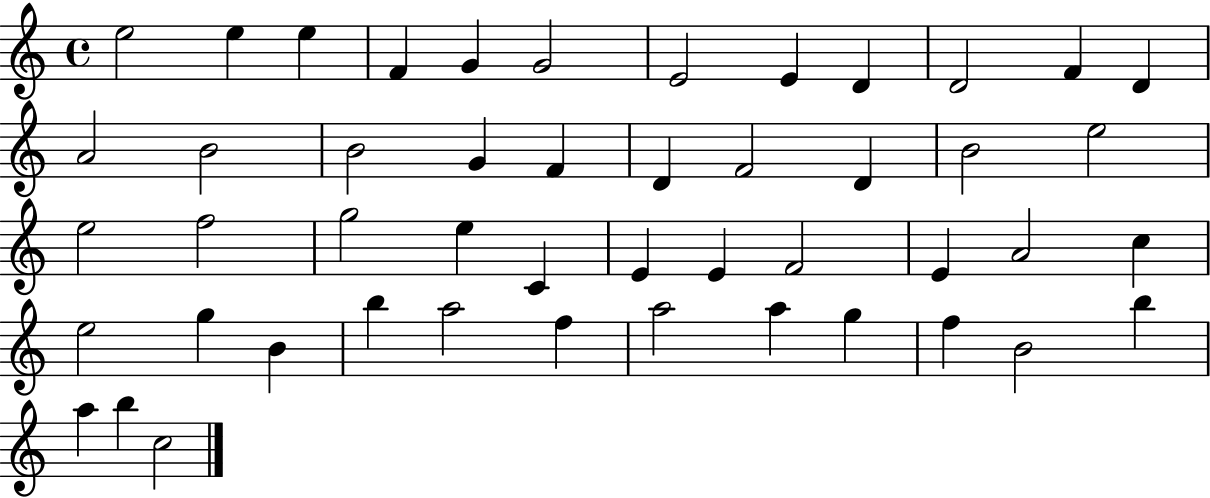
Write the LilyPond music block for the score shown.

{
  \clef treble
  \time 4/4
  \defaultTimeSignature
  \key c \major
  e''2 e''4 e''4 | f'4 g'4 g'2 | e'2 e'4 d'4 | d'2 f'4 d'4 | \break a'2 b'2 | b'2 g'4 f'4 | d'4 f'2 d'4 | b'2 e''2 | \break e''2 f''2 | g''2 e''4 c'4 | e'4 e'4 f'2 | e'4 a'2 c''4 | \break e''2 g''4 b'4 | b''4 a''2 f''4 | a''2 a''4 g''4 | f''4 b'2 b''4 | \break a''4 b''4 c''2 | \bar "|."
}